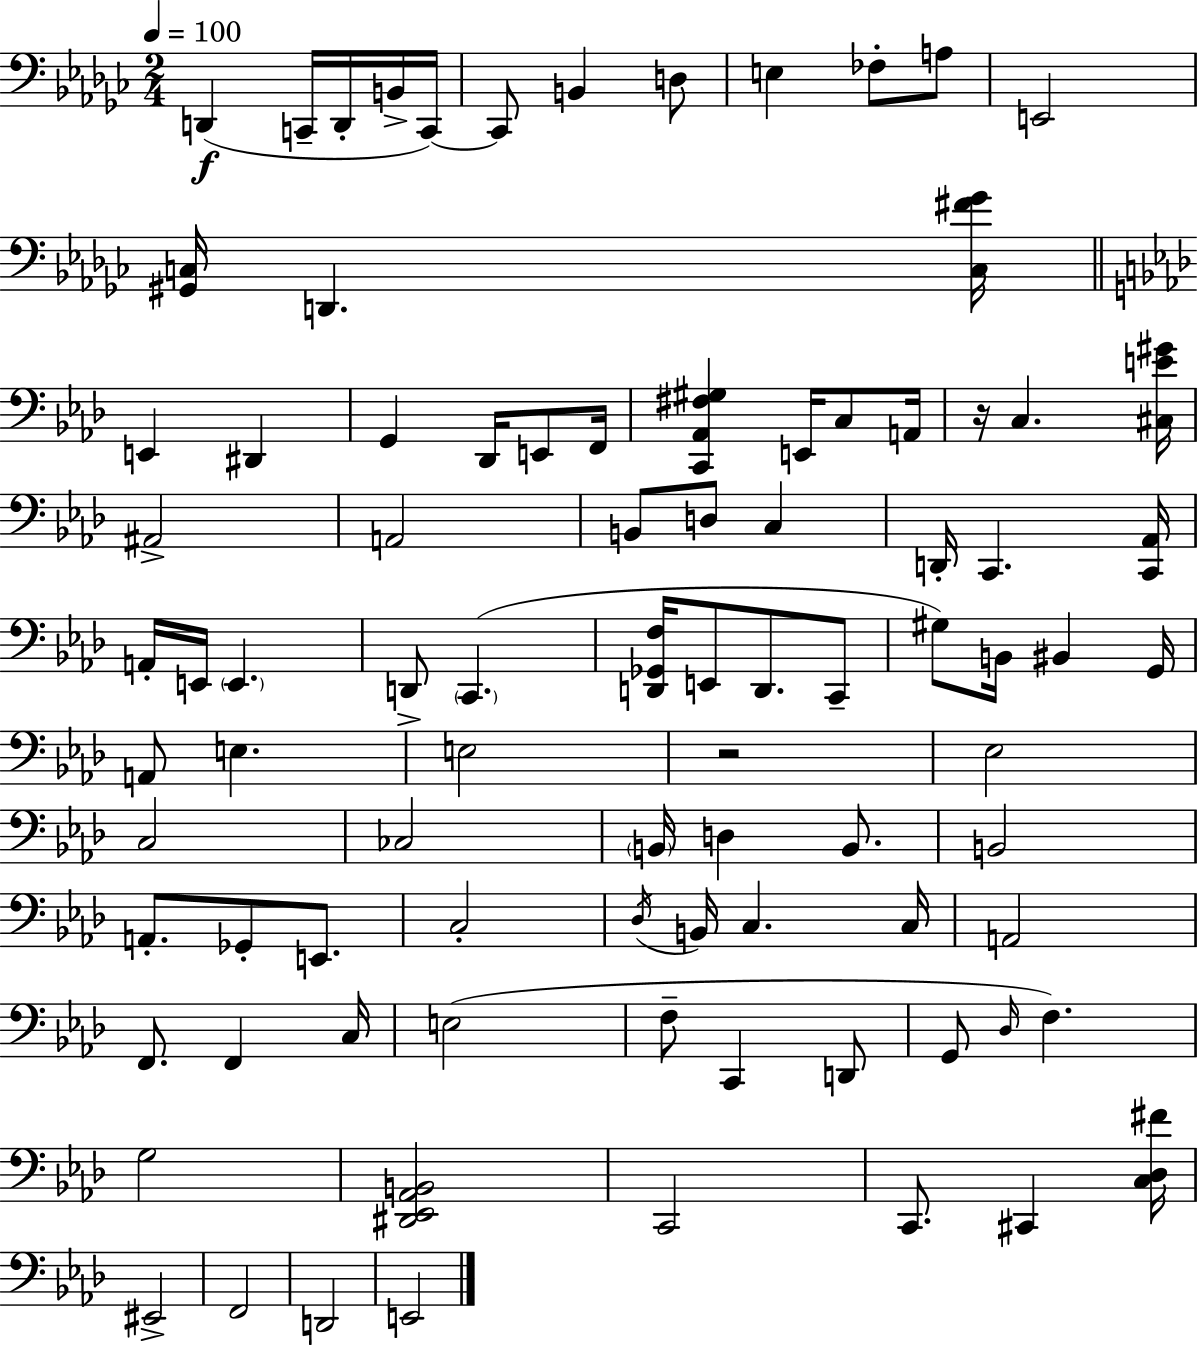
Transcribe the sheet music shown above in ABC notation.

X:1
T:
M:2/4
L:1/8
Q:1/4=100
K:Ebm clef=bass
(!f!=D,,2 !tenuto!=C,,/2 .=D,,/2 !accent!=B,,/2 =C,,/2-) | =C,, =B,,2 =D, | =E,2 ._F, =A, | =E,,4 |
[^G,,=C,]/2 =D,,3 [=C,^F_G]/2 ||
K:Ab clef=bass
=E,,2 ^D,,2 | G,,2 D,,/2 =E,, F,,/2 | [C,,A,,^F,^G,]2 =E,,/2 C, =A,,/2 | z/2 C,3 [^C,=E^G]/2 |
!accent!^A,,4 | =A,,4 | =B,, =D, C,2 | .=D,,/2 C,,3 [C,,A,,]/2 |
.=A,,/2 =E,,/2 =E,,3 | !accent!=D,, (C,,3 | [=D,,_G,,F,]/2 =E,, =D,,3/2 !tenuto!C,, | ^G,) =B,,/2 ^B,,2 =G,,/2 |
=A,, =E,3 | =E,4 | z4 | E,4 |
C,4 | _C,4 | =B,,/2 =D,2 =B,,3/2 | =B,,4 |
.=A,,3/2 ._G,, =E,,3/2 | .C,4 | {/D,/2} =B,,/2 C,3 C,/2 | =A,,4 |
F,,3/2 F,,2 C,/2 | (=E,4 | !tenuto!F, C,,2 =D,, | G,, {D,/2} F,3) |
G,4 | [^D,,E,,A,,=B,,]4 | C,,4 | C,,3/2 ^C,,2 [=C,D,^F]/2 |
!accent!^E,,4 | F,,4 | =D,,4 | =E,,4 |]